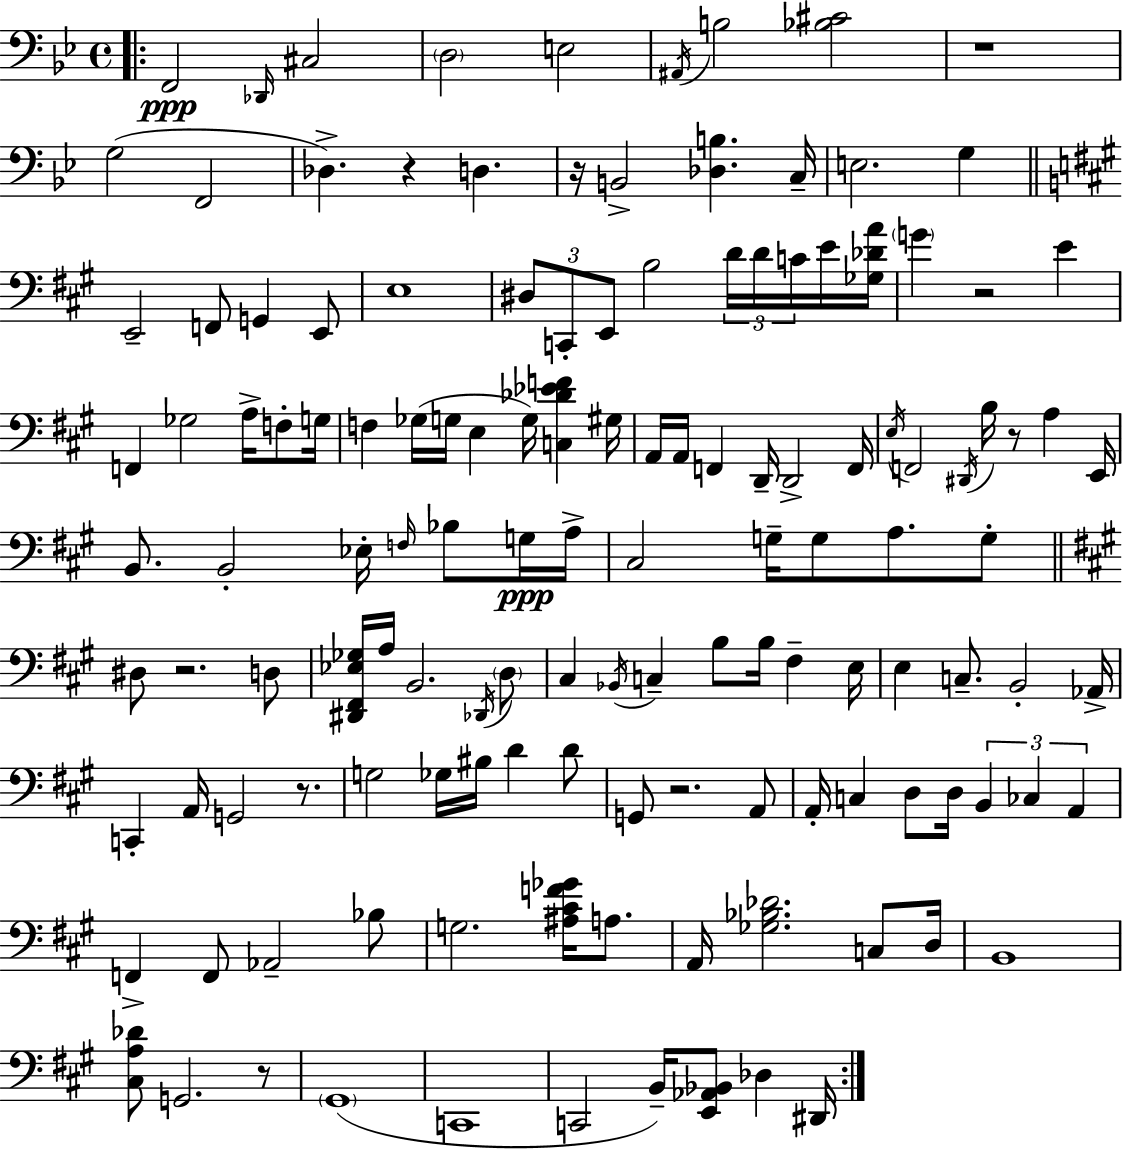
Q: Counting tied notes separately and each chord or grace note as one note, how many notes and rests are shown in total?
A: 134